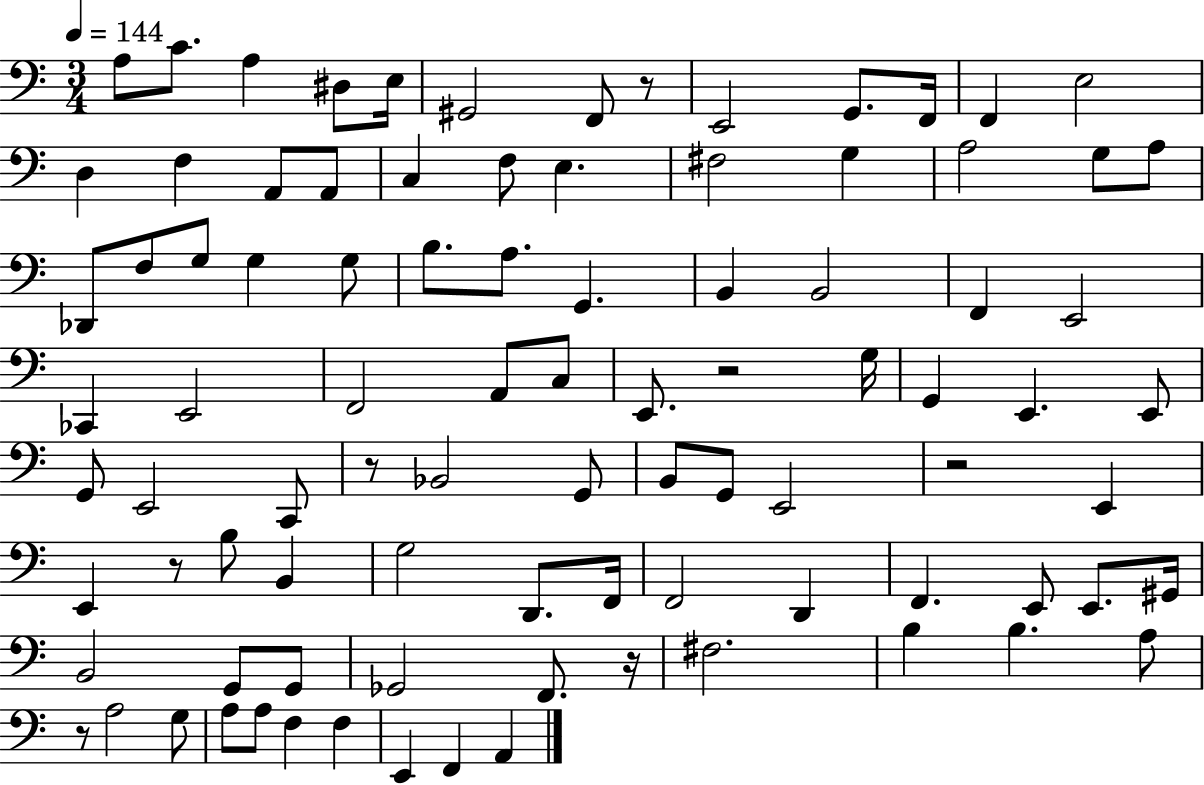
{
  \clef bass
  \numericTimeSignature
  \time 3/4
  \key c \major
  \tempo 4 = 144
  a8 c'8. a4 dis8 e16 | gis,2 f,8 r8 | e,2 g,8. f,16 | f,4 e2 | \break d4 f4 a,8 a,8 | c4 f8 e4. | fis2 g4 | a2 g8 a8 | \break des,8 f8 g8 g4 g8 | b8. a8. g,4. | b,4 b,2 | f,4 e,2 | \break ces,4 e,2 | f,2 a,8 c8 | e,8. r2 g16 | g,4 e,4. e,8 | \break g,8 e,2 c,8 | r8 bes,2 g,8 | b,8 g,8 e,2 | r2 e,4 | \break e,4 r8 b8 b,4 | g2 d,8. f,16 | f,2 d,4 | f,4. e,8 e,8. gis,16 | \break b,2 g,8 g,8 | ges,2 f,8. r16 | fis2. | b4 b4. a8 | \break r8 a2 g8 | a8 a8 f4 f4 | e,4 f,4 a,4 | \bar "|."
}